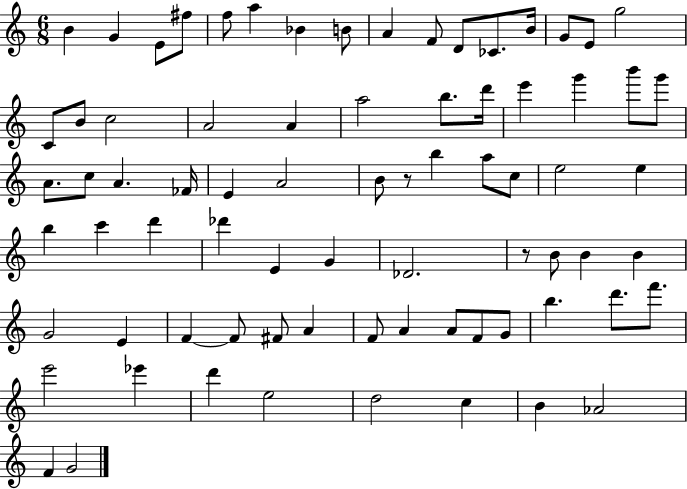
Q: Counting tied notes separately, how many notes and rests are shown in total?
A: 76